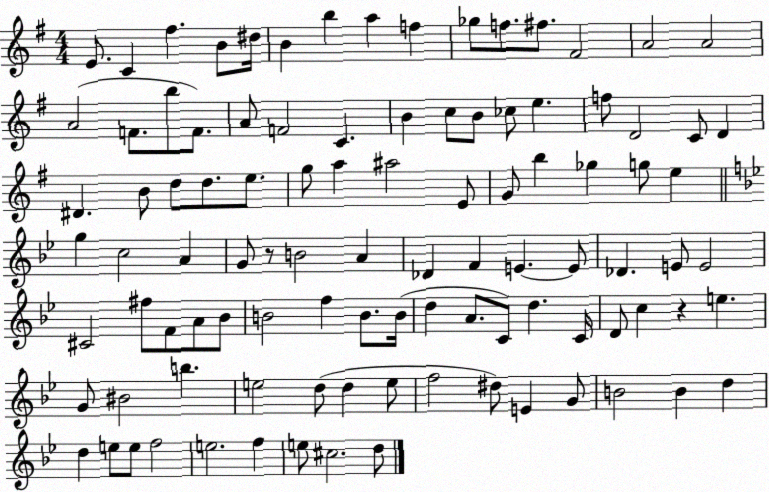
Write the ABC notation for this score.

X:1
T:
M:4/4
L:1/8
K:G
E3/2 C2 f3 B ^d/2 | B2 b2 a2 =f2 | _g =f3/2 ^f3/2 ^F4 | A4 A4 |
(A4 =F3/2 b =F3/2) | A =F4 C3 | B2 c B _c e3 | =f D4 C D2 |
^D3 B =d =d3/2 e3/2 | g a2 ^a4 E | G b2 _g2 =g e2 ||
K:Gm
g2 c4 A2 | G z =B4 A2 | _D2 F2 =E3- =E | _D3 =E =E4 |
^C4 ^f =F A B | =B4 f2 =B3/2 (=B/2 | d2 A3/2 C) d3 C/2 | D c2 z2 =e3 |
G ^B4 =b3 | =e4 (d d2 =e | f4 ^d) =E2 G | =B4 =B2 d2 |
d2 =e =e f4 | =e6 f2 | =e ^c6 d |]